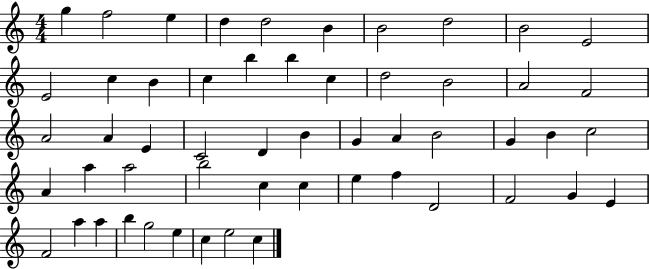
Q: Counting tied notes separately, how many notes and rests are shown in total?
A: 54